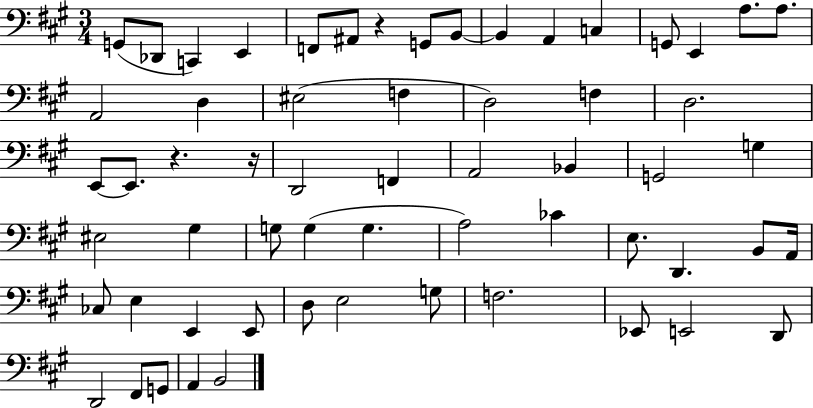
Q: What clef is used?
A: bass